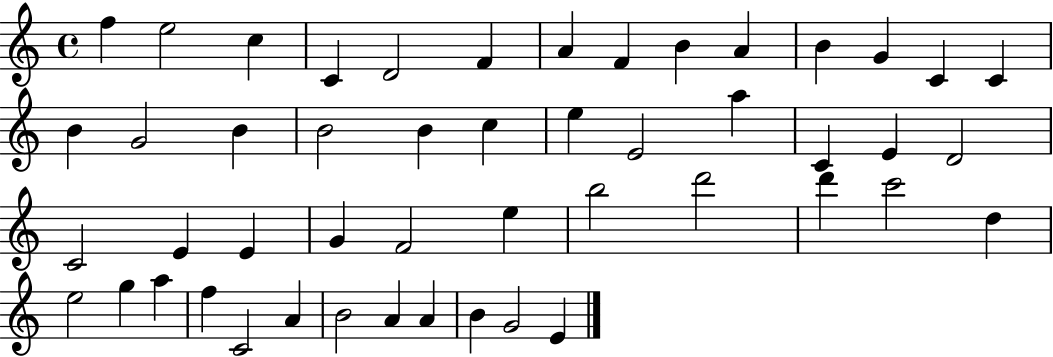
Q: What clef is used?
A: treble